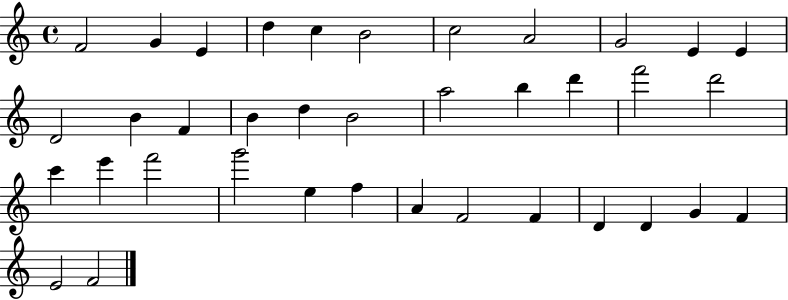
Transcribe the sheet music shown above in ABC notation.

X:1
T:
M:C
L:1/8
K:C
F4 G2 E2 | d2 c2 B4 | c4 A4 | G4 E2 E2 |
D4 B2 F2 | B2 d2 B4 | a4 b2 d'2 | f'4 d'4 |
c'2 e'2 f'4 | g'4 e2 f2 | A2 F4 F2 | D2 D2 G2 F2 |
E4 F4 |]